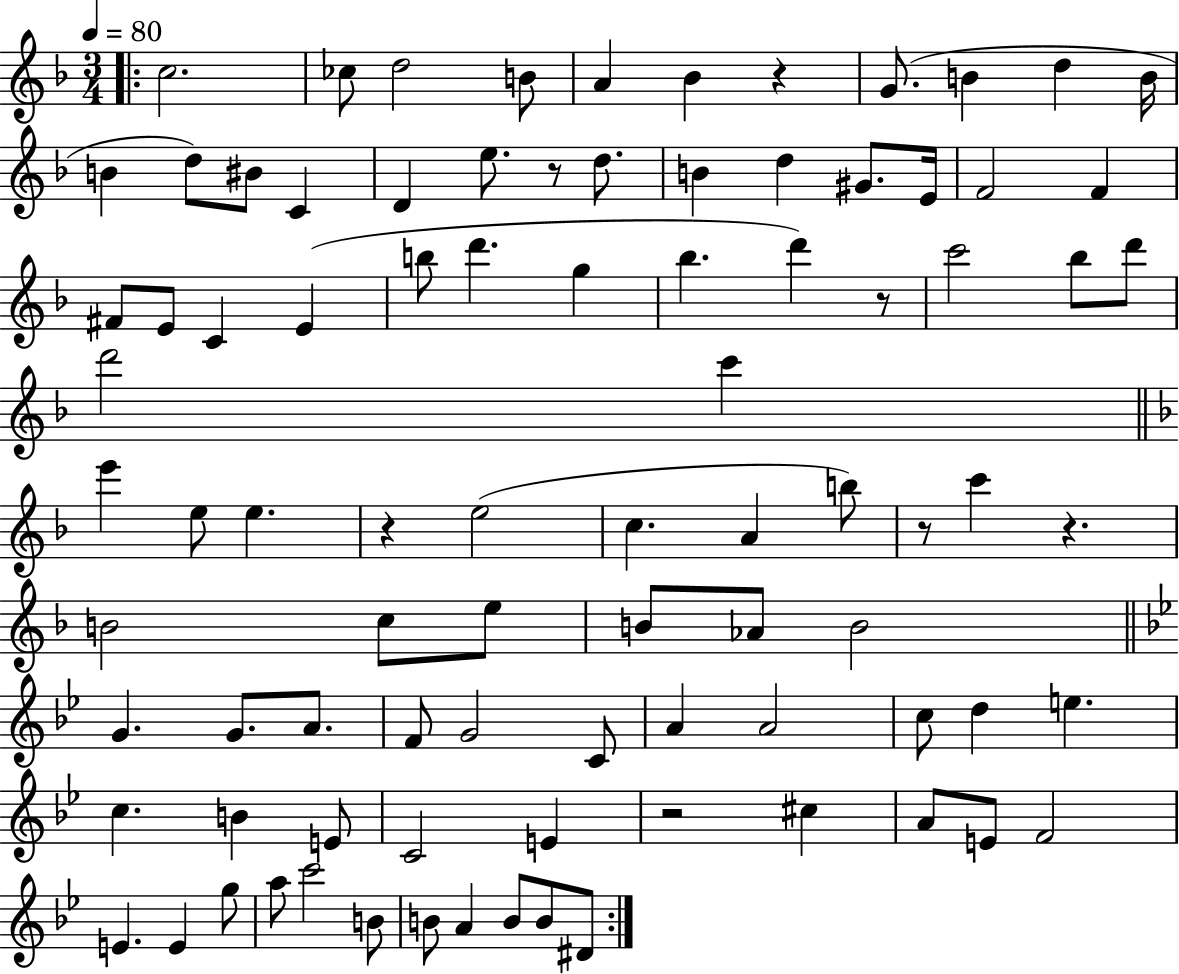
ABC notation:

X:1
T:
M:3/4
L:1/8
Q:1/4=80
K:F
|: c6 | _c d4 =B | A2 B2 z2 | (G3/2 =B2 d2 =B/2 |
=B2 d) ^B C2 | D2 e3/2 z d3/2 | =B2 d2 ^G3/2 E/2 | F4 F2 |
^F E C2 (E2 | =b d'3 g2 | b3 d'2) z | c'4 b d' |
d'4 c'2 ||
K:Dm
e'2 e e3 | z2 (e4 | c3 A2 =b) | z c'2 z3 |
=B4 c e | =B _A =B4 ||
K:Bb
G3 G3/2 A3/2 | F G4 C | A2 A4 | c d2 =e3 |
c3 =B2 =E | C4 =E2 | z4 ^c2 | A =E F4 |
=E3 =E2 g | a c'4 =B | =B A2 =B =B ^D :|